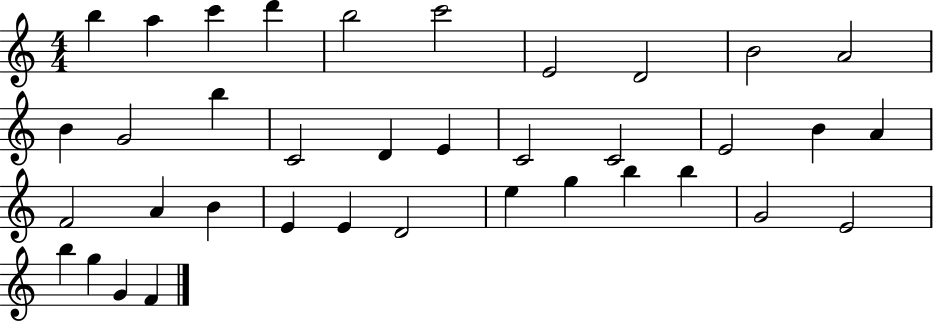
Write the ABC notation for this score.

X:1
T:
M:4/4
L:1/8
K:C
b2 a2 c'2 d'2 | b4 c'4 | E4 D4 | B4 A4 |
B2 G4 b2 | C4 D2 E2 | C4 C4 | E4 B2 A2 |
F4 A2 B2 | E2 E2 D4 | e2 g2 b2 b2 | G4 E4 |
b2 g2 G2 F2 |]